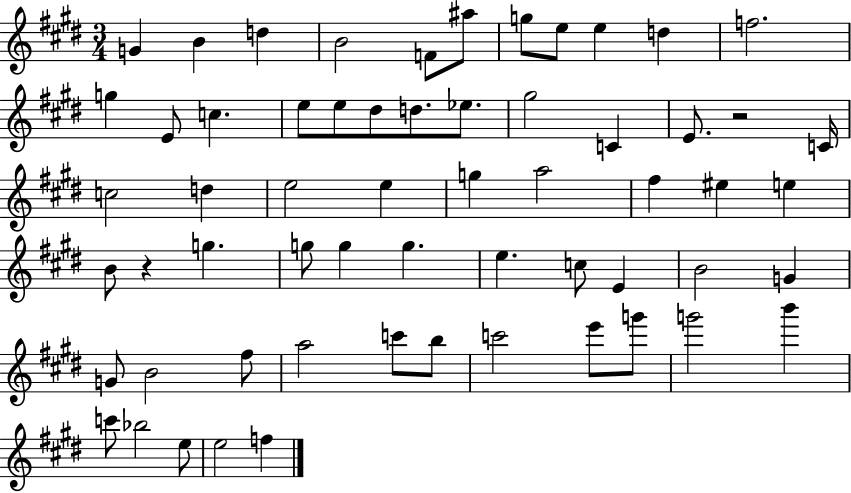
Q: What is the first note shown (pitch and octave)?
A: G4